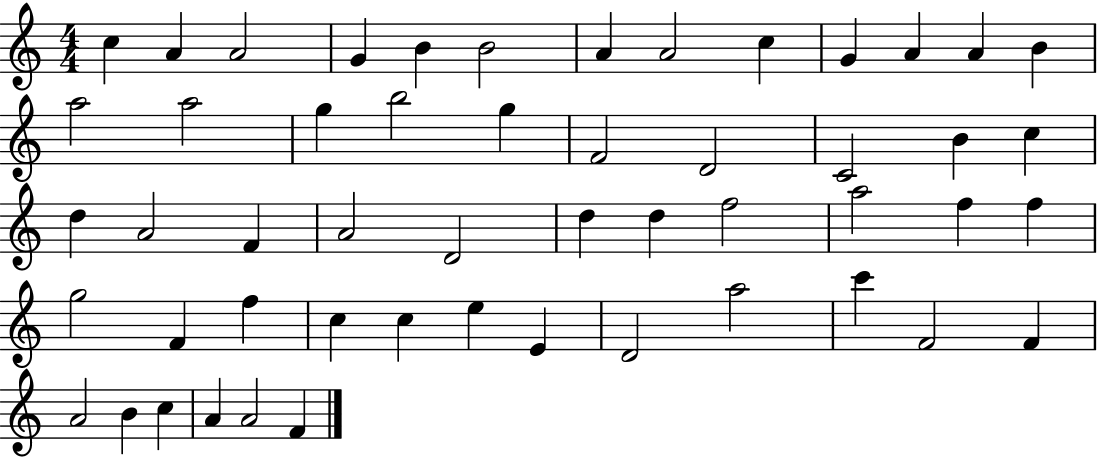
{
  \clef treble
  \numericTimeSignature
  \time 4/4
  \key c \major
  c''4 a'4 a'2 | g'4 b'4 b'2 | a'4 a'2 c''4 | g'4 a'4 a'4 b'4 | \break a''2 a''2 | g''4 b''2 g''4 | f'2 d'2 | c'2 b'4 c''4 | \break d''4 a'2 f'4 | a'2 d'2 | d''4 d''4 f''2 | a''2 f''4 f''4 | \break g''2 f'4 f''4 | c''4 c''4 e''4 e'4 | d'2 a''2 | c'''4 f'2 f'4 | \break a'2 b'4 c''4 | a'4 a'2 f'4 | \bar "|."
}